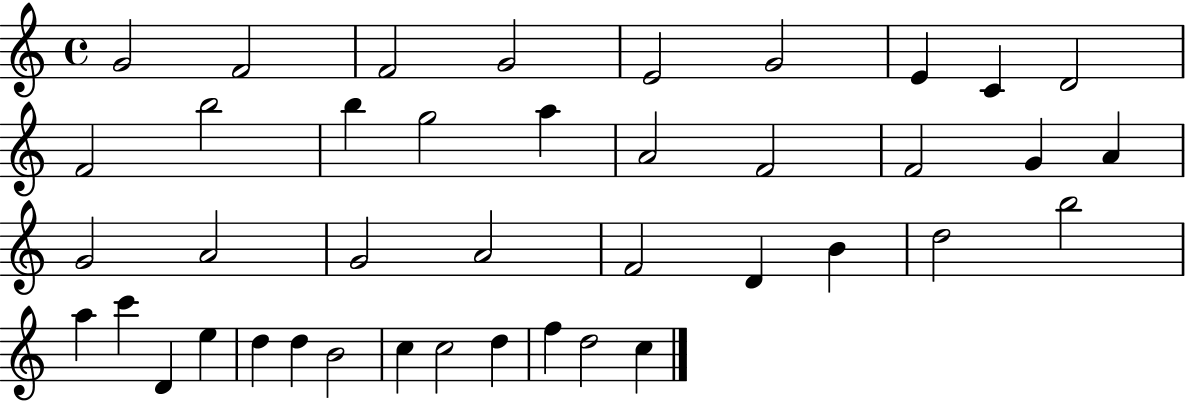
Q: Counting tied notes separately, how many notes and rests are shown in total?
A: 41